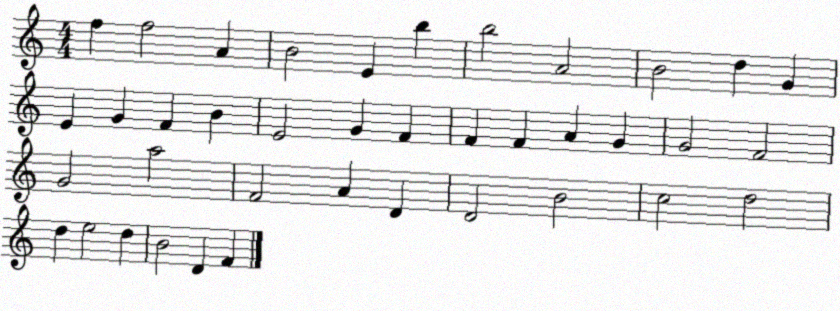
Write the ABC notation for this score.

X:1
T:
M:4/4
L:1/8
K:C
f2 f4 A2 | B4 E2 b2 | b4 A4 | B4 d2 G2 |
E2 G2 F2 B2 | E4 G2 F2 | F2 F2 A2 G2 | G4 F4 |
G4 a4 | F4 A2 D2 | D4 B4 | c4 d4 |
d2 e4 d2 | B4 D2 F2 |]